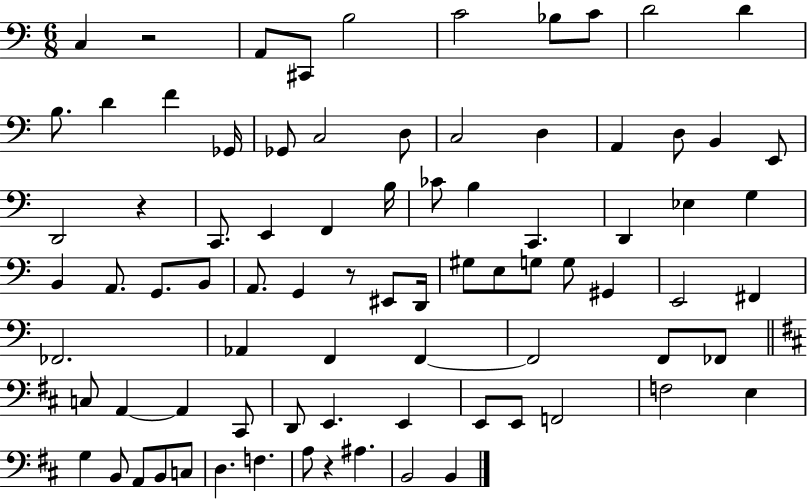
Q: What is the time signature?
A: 6/8